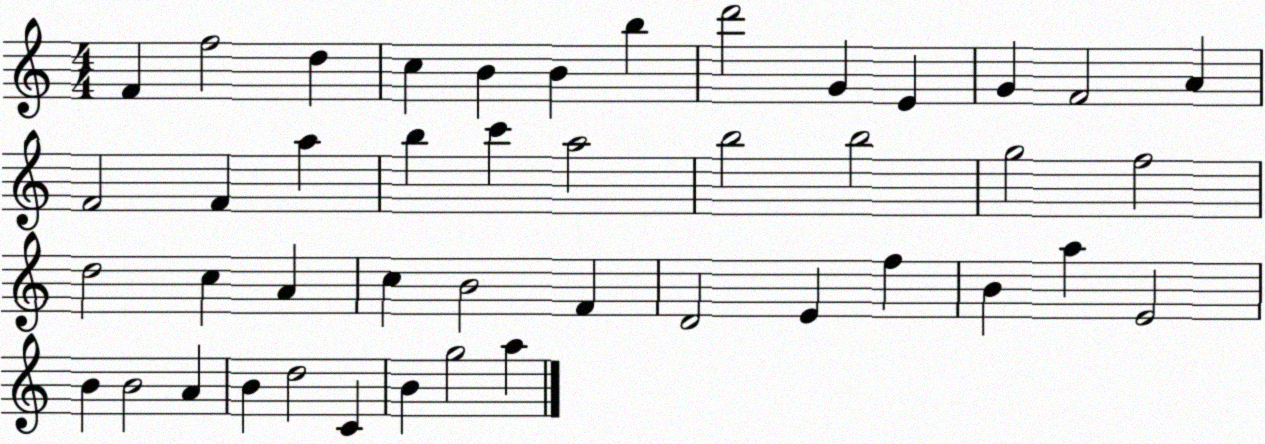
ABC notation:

X:1
T:
M:4/4
L:1/8
K:C
F2 f4 d2 | c2 B2 B2 b2 | d'4 G2 E2 | G2 F4 A2 |
F4 F2 a2 | b2 c'2 a4 | b4 b4 | g4 f4 |
d4 c2 A2 | c2 B4 F2 | D4 E2 f2 | B2 a2 E4 |
B2 B4 A2 | B2 d4 C2 | B2 g4 a2 |]